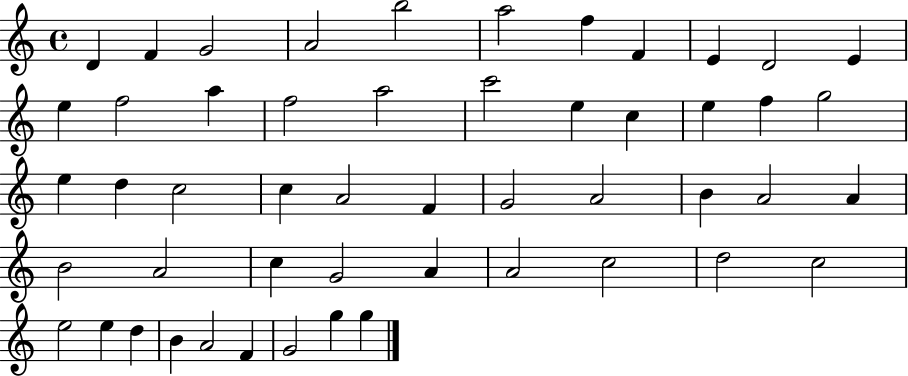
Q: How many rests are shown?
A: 0